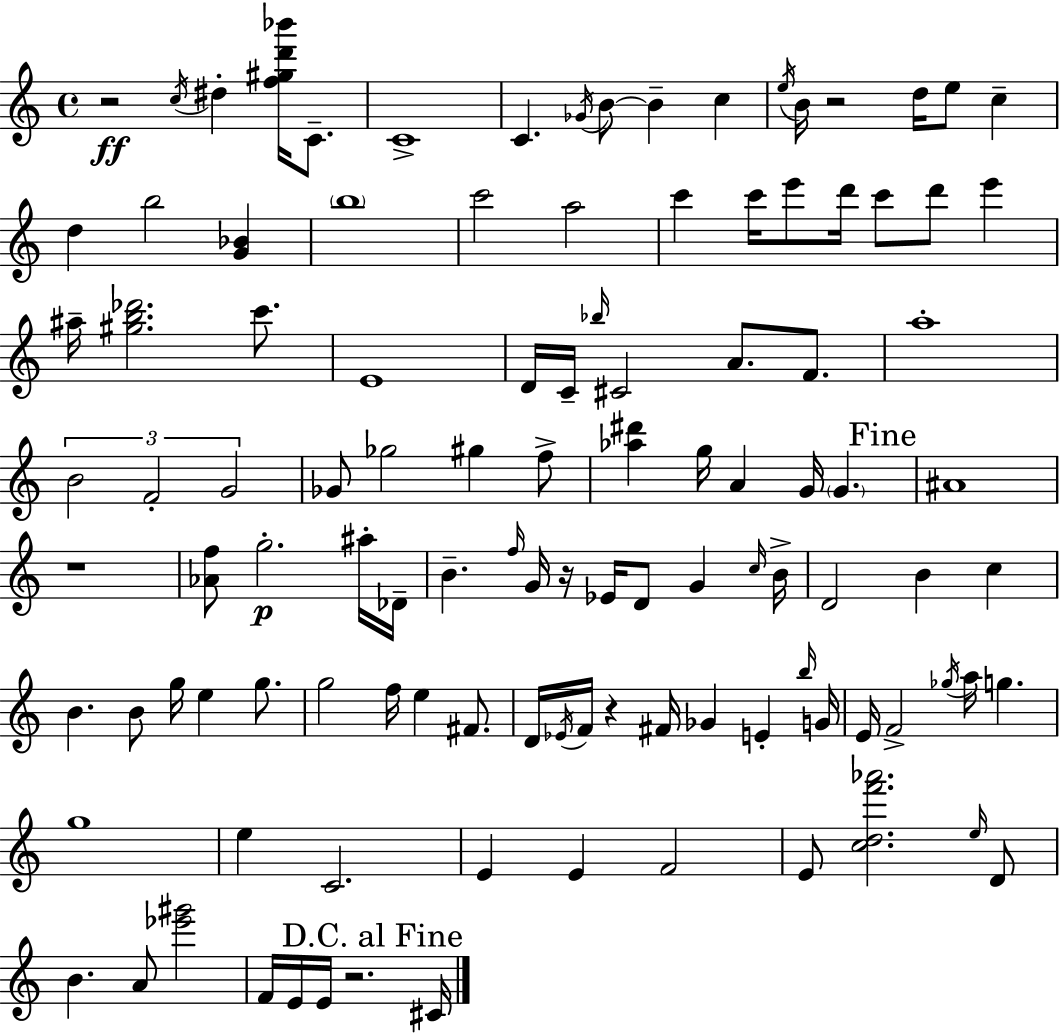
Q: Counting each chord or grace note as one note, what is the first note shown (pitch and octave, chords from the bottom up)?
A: C5